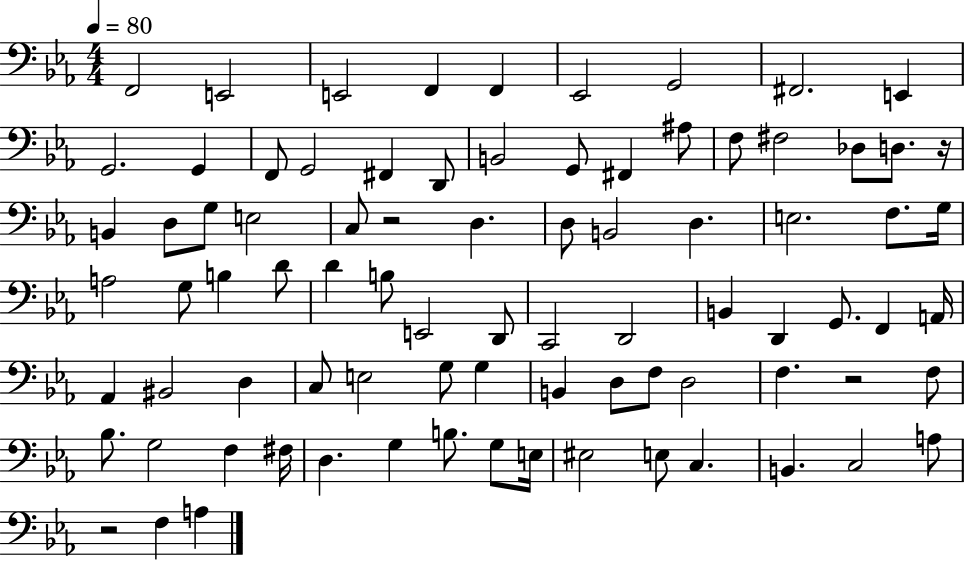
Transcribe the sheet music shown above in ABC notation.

X:1
T:
M:4/4
L:1/8
Q:1/4=80
K:Eb clef=bass
F,,4 =E,,4 | =E,,4 F,,2 F,,2 | E,,4 G,,4 | ^F,,6 =E,,2 |
G,,6 G,,2 | F,, G,,4 ^F,,2 D,, | =B,,4 G,, ^F,,2 ^A, | F, ^F,4 _D, =D,3/2 z/2 |
=B,,2 D, G, =E,4 | C, z4 D,3 | D, =B,,4 D,3 | =E,6 F,3/2 G,/2 |
=A,4 G, =B,2 D | D2 =B, =E,,4 D,, | C,,4 D,,4 | =B,,2 D,,2 G,,3/2 F,,2 =A,,/2 |
A,,2 ^B,,4 D,2 | C, =E,4 G, G,2 | =B,,2 D, F, D,4 | F,3 z4 F, |
B,3/2 G,4 F,2 ^F,/2 | D,3 G,2 =B,3/2 G, =E,/2 | ^E,4 =E, C,3 | =B,,3 C,4 =A, |
z4 F,2 =A,2 |]